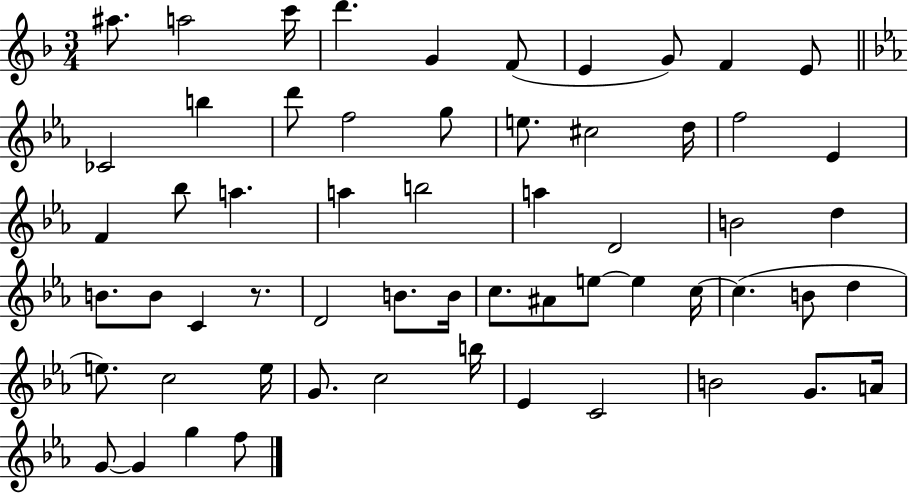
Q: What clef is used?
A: treble